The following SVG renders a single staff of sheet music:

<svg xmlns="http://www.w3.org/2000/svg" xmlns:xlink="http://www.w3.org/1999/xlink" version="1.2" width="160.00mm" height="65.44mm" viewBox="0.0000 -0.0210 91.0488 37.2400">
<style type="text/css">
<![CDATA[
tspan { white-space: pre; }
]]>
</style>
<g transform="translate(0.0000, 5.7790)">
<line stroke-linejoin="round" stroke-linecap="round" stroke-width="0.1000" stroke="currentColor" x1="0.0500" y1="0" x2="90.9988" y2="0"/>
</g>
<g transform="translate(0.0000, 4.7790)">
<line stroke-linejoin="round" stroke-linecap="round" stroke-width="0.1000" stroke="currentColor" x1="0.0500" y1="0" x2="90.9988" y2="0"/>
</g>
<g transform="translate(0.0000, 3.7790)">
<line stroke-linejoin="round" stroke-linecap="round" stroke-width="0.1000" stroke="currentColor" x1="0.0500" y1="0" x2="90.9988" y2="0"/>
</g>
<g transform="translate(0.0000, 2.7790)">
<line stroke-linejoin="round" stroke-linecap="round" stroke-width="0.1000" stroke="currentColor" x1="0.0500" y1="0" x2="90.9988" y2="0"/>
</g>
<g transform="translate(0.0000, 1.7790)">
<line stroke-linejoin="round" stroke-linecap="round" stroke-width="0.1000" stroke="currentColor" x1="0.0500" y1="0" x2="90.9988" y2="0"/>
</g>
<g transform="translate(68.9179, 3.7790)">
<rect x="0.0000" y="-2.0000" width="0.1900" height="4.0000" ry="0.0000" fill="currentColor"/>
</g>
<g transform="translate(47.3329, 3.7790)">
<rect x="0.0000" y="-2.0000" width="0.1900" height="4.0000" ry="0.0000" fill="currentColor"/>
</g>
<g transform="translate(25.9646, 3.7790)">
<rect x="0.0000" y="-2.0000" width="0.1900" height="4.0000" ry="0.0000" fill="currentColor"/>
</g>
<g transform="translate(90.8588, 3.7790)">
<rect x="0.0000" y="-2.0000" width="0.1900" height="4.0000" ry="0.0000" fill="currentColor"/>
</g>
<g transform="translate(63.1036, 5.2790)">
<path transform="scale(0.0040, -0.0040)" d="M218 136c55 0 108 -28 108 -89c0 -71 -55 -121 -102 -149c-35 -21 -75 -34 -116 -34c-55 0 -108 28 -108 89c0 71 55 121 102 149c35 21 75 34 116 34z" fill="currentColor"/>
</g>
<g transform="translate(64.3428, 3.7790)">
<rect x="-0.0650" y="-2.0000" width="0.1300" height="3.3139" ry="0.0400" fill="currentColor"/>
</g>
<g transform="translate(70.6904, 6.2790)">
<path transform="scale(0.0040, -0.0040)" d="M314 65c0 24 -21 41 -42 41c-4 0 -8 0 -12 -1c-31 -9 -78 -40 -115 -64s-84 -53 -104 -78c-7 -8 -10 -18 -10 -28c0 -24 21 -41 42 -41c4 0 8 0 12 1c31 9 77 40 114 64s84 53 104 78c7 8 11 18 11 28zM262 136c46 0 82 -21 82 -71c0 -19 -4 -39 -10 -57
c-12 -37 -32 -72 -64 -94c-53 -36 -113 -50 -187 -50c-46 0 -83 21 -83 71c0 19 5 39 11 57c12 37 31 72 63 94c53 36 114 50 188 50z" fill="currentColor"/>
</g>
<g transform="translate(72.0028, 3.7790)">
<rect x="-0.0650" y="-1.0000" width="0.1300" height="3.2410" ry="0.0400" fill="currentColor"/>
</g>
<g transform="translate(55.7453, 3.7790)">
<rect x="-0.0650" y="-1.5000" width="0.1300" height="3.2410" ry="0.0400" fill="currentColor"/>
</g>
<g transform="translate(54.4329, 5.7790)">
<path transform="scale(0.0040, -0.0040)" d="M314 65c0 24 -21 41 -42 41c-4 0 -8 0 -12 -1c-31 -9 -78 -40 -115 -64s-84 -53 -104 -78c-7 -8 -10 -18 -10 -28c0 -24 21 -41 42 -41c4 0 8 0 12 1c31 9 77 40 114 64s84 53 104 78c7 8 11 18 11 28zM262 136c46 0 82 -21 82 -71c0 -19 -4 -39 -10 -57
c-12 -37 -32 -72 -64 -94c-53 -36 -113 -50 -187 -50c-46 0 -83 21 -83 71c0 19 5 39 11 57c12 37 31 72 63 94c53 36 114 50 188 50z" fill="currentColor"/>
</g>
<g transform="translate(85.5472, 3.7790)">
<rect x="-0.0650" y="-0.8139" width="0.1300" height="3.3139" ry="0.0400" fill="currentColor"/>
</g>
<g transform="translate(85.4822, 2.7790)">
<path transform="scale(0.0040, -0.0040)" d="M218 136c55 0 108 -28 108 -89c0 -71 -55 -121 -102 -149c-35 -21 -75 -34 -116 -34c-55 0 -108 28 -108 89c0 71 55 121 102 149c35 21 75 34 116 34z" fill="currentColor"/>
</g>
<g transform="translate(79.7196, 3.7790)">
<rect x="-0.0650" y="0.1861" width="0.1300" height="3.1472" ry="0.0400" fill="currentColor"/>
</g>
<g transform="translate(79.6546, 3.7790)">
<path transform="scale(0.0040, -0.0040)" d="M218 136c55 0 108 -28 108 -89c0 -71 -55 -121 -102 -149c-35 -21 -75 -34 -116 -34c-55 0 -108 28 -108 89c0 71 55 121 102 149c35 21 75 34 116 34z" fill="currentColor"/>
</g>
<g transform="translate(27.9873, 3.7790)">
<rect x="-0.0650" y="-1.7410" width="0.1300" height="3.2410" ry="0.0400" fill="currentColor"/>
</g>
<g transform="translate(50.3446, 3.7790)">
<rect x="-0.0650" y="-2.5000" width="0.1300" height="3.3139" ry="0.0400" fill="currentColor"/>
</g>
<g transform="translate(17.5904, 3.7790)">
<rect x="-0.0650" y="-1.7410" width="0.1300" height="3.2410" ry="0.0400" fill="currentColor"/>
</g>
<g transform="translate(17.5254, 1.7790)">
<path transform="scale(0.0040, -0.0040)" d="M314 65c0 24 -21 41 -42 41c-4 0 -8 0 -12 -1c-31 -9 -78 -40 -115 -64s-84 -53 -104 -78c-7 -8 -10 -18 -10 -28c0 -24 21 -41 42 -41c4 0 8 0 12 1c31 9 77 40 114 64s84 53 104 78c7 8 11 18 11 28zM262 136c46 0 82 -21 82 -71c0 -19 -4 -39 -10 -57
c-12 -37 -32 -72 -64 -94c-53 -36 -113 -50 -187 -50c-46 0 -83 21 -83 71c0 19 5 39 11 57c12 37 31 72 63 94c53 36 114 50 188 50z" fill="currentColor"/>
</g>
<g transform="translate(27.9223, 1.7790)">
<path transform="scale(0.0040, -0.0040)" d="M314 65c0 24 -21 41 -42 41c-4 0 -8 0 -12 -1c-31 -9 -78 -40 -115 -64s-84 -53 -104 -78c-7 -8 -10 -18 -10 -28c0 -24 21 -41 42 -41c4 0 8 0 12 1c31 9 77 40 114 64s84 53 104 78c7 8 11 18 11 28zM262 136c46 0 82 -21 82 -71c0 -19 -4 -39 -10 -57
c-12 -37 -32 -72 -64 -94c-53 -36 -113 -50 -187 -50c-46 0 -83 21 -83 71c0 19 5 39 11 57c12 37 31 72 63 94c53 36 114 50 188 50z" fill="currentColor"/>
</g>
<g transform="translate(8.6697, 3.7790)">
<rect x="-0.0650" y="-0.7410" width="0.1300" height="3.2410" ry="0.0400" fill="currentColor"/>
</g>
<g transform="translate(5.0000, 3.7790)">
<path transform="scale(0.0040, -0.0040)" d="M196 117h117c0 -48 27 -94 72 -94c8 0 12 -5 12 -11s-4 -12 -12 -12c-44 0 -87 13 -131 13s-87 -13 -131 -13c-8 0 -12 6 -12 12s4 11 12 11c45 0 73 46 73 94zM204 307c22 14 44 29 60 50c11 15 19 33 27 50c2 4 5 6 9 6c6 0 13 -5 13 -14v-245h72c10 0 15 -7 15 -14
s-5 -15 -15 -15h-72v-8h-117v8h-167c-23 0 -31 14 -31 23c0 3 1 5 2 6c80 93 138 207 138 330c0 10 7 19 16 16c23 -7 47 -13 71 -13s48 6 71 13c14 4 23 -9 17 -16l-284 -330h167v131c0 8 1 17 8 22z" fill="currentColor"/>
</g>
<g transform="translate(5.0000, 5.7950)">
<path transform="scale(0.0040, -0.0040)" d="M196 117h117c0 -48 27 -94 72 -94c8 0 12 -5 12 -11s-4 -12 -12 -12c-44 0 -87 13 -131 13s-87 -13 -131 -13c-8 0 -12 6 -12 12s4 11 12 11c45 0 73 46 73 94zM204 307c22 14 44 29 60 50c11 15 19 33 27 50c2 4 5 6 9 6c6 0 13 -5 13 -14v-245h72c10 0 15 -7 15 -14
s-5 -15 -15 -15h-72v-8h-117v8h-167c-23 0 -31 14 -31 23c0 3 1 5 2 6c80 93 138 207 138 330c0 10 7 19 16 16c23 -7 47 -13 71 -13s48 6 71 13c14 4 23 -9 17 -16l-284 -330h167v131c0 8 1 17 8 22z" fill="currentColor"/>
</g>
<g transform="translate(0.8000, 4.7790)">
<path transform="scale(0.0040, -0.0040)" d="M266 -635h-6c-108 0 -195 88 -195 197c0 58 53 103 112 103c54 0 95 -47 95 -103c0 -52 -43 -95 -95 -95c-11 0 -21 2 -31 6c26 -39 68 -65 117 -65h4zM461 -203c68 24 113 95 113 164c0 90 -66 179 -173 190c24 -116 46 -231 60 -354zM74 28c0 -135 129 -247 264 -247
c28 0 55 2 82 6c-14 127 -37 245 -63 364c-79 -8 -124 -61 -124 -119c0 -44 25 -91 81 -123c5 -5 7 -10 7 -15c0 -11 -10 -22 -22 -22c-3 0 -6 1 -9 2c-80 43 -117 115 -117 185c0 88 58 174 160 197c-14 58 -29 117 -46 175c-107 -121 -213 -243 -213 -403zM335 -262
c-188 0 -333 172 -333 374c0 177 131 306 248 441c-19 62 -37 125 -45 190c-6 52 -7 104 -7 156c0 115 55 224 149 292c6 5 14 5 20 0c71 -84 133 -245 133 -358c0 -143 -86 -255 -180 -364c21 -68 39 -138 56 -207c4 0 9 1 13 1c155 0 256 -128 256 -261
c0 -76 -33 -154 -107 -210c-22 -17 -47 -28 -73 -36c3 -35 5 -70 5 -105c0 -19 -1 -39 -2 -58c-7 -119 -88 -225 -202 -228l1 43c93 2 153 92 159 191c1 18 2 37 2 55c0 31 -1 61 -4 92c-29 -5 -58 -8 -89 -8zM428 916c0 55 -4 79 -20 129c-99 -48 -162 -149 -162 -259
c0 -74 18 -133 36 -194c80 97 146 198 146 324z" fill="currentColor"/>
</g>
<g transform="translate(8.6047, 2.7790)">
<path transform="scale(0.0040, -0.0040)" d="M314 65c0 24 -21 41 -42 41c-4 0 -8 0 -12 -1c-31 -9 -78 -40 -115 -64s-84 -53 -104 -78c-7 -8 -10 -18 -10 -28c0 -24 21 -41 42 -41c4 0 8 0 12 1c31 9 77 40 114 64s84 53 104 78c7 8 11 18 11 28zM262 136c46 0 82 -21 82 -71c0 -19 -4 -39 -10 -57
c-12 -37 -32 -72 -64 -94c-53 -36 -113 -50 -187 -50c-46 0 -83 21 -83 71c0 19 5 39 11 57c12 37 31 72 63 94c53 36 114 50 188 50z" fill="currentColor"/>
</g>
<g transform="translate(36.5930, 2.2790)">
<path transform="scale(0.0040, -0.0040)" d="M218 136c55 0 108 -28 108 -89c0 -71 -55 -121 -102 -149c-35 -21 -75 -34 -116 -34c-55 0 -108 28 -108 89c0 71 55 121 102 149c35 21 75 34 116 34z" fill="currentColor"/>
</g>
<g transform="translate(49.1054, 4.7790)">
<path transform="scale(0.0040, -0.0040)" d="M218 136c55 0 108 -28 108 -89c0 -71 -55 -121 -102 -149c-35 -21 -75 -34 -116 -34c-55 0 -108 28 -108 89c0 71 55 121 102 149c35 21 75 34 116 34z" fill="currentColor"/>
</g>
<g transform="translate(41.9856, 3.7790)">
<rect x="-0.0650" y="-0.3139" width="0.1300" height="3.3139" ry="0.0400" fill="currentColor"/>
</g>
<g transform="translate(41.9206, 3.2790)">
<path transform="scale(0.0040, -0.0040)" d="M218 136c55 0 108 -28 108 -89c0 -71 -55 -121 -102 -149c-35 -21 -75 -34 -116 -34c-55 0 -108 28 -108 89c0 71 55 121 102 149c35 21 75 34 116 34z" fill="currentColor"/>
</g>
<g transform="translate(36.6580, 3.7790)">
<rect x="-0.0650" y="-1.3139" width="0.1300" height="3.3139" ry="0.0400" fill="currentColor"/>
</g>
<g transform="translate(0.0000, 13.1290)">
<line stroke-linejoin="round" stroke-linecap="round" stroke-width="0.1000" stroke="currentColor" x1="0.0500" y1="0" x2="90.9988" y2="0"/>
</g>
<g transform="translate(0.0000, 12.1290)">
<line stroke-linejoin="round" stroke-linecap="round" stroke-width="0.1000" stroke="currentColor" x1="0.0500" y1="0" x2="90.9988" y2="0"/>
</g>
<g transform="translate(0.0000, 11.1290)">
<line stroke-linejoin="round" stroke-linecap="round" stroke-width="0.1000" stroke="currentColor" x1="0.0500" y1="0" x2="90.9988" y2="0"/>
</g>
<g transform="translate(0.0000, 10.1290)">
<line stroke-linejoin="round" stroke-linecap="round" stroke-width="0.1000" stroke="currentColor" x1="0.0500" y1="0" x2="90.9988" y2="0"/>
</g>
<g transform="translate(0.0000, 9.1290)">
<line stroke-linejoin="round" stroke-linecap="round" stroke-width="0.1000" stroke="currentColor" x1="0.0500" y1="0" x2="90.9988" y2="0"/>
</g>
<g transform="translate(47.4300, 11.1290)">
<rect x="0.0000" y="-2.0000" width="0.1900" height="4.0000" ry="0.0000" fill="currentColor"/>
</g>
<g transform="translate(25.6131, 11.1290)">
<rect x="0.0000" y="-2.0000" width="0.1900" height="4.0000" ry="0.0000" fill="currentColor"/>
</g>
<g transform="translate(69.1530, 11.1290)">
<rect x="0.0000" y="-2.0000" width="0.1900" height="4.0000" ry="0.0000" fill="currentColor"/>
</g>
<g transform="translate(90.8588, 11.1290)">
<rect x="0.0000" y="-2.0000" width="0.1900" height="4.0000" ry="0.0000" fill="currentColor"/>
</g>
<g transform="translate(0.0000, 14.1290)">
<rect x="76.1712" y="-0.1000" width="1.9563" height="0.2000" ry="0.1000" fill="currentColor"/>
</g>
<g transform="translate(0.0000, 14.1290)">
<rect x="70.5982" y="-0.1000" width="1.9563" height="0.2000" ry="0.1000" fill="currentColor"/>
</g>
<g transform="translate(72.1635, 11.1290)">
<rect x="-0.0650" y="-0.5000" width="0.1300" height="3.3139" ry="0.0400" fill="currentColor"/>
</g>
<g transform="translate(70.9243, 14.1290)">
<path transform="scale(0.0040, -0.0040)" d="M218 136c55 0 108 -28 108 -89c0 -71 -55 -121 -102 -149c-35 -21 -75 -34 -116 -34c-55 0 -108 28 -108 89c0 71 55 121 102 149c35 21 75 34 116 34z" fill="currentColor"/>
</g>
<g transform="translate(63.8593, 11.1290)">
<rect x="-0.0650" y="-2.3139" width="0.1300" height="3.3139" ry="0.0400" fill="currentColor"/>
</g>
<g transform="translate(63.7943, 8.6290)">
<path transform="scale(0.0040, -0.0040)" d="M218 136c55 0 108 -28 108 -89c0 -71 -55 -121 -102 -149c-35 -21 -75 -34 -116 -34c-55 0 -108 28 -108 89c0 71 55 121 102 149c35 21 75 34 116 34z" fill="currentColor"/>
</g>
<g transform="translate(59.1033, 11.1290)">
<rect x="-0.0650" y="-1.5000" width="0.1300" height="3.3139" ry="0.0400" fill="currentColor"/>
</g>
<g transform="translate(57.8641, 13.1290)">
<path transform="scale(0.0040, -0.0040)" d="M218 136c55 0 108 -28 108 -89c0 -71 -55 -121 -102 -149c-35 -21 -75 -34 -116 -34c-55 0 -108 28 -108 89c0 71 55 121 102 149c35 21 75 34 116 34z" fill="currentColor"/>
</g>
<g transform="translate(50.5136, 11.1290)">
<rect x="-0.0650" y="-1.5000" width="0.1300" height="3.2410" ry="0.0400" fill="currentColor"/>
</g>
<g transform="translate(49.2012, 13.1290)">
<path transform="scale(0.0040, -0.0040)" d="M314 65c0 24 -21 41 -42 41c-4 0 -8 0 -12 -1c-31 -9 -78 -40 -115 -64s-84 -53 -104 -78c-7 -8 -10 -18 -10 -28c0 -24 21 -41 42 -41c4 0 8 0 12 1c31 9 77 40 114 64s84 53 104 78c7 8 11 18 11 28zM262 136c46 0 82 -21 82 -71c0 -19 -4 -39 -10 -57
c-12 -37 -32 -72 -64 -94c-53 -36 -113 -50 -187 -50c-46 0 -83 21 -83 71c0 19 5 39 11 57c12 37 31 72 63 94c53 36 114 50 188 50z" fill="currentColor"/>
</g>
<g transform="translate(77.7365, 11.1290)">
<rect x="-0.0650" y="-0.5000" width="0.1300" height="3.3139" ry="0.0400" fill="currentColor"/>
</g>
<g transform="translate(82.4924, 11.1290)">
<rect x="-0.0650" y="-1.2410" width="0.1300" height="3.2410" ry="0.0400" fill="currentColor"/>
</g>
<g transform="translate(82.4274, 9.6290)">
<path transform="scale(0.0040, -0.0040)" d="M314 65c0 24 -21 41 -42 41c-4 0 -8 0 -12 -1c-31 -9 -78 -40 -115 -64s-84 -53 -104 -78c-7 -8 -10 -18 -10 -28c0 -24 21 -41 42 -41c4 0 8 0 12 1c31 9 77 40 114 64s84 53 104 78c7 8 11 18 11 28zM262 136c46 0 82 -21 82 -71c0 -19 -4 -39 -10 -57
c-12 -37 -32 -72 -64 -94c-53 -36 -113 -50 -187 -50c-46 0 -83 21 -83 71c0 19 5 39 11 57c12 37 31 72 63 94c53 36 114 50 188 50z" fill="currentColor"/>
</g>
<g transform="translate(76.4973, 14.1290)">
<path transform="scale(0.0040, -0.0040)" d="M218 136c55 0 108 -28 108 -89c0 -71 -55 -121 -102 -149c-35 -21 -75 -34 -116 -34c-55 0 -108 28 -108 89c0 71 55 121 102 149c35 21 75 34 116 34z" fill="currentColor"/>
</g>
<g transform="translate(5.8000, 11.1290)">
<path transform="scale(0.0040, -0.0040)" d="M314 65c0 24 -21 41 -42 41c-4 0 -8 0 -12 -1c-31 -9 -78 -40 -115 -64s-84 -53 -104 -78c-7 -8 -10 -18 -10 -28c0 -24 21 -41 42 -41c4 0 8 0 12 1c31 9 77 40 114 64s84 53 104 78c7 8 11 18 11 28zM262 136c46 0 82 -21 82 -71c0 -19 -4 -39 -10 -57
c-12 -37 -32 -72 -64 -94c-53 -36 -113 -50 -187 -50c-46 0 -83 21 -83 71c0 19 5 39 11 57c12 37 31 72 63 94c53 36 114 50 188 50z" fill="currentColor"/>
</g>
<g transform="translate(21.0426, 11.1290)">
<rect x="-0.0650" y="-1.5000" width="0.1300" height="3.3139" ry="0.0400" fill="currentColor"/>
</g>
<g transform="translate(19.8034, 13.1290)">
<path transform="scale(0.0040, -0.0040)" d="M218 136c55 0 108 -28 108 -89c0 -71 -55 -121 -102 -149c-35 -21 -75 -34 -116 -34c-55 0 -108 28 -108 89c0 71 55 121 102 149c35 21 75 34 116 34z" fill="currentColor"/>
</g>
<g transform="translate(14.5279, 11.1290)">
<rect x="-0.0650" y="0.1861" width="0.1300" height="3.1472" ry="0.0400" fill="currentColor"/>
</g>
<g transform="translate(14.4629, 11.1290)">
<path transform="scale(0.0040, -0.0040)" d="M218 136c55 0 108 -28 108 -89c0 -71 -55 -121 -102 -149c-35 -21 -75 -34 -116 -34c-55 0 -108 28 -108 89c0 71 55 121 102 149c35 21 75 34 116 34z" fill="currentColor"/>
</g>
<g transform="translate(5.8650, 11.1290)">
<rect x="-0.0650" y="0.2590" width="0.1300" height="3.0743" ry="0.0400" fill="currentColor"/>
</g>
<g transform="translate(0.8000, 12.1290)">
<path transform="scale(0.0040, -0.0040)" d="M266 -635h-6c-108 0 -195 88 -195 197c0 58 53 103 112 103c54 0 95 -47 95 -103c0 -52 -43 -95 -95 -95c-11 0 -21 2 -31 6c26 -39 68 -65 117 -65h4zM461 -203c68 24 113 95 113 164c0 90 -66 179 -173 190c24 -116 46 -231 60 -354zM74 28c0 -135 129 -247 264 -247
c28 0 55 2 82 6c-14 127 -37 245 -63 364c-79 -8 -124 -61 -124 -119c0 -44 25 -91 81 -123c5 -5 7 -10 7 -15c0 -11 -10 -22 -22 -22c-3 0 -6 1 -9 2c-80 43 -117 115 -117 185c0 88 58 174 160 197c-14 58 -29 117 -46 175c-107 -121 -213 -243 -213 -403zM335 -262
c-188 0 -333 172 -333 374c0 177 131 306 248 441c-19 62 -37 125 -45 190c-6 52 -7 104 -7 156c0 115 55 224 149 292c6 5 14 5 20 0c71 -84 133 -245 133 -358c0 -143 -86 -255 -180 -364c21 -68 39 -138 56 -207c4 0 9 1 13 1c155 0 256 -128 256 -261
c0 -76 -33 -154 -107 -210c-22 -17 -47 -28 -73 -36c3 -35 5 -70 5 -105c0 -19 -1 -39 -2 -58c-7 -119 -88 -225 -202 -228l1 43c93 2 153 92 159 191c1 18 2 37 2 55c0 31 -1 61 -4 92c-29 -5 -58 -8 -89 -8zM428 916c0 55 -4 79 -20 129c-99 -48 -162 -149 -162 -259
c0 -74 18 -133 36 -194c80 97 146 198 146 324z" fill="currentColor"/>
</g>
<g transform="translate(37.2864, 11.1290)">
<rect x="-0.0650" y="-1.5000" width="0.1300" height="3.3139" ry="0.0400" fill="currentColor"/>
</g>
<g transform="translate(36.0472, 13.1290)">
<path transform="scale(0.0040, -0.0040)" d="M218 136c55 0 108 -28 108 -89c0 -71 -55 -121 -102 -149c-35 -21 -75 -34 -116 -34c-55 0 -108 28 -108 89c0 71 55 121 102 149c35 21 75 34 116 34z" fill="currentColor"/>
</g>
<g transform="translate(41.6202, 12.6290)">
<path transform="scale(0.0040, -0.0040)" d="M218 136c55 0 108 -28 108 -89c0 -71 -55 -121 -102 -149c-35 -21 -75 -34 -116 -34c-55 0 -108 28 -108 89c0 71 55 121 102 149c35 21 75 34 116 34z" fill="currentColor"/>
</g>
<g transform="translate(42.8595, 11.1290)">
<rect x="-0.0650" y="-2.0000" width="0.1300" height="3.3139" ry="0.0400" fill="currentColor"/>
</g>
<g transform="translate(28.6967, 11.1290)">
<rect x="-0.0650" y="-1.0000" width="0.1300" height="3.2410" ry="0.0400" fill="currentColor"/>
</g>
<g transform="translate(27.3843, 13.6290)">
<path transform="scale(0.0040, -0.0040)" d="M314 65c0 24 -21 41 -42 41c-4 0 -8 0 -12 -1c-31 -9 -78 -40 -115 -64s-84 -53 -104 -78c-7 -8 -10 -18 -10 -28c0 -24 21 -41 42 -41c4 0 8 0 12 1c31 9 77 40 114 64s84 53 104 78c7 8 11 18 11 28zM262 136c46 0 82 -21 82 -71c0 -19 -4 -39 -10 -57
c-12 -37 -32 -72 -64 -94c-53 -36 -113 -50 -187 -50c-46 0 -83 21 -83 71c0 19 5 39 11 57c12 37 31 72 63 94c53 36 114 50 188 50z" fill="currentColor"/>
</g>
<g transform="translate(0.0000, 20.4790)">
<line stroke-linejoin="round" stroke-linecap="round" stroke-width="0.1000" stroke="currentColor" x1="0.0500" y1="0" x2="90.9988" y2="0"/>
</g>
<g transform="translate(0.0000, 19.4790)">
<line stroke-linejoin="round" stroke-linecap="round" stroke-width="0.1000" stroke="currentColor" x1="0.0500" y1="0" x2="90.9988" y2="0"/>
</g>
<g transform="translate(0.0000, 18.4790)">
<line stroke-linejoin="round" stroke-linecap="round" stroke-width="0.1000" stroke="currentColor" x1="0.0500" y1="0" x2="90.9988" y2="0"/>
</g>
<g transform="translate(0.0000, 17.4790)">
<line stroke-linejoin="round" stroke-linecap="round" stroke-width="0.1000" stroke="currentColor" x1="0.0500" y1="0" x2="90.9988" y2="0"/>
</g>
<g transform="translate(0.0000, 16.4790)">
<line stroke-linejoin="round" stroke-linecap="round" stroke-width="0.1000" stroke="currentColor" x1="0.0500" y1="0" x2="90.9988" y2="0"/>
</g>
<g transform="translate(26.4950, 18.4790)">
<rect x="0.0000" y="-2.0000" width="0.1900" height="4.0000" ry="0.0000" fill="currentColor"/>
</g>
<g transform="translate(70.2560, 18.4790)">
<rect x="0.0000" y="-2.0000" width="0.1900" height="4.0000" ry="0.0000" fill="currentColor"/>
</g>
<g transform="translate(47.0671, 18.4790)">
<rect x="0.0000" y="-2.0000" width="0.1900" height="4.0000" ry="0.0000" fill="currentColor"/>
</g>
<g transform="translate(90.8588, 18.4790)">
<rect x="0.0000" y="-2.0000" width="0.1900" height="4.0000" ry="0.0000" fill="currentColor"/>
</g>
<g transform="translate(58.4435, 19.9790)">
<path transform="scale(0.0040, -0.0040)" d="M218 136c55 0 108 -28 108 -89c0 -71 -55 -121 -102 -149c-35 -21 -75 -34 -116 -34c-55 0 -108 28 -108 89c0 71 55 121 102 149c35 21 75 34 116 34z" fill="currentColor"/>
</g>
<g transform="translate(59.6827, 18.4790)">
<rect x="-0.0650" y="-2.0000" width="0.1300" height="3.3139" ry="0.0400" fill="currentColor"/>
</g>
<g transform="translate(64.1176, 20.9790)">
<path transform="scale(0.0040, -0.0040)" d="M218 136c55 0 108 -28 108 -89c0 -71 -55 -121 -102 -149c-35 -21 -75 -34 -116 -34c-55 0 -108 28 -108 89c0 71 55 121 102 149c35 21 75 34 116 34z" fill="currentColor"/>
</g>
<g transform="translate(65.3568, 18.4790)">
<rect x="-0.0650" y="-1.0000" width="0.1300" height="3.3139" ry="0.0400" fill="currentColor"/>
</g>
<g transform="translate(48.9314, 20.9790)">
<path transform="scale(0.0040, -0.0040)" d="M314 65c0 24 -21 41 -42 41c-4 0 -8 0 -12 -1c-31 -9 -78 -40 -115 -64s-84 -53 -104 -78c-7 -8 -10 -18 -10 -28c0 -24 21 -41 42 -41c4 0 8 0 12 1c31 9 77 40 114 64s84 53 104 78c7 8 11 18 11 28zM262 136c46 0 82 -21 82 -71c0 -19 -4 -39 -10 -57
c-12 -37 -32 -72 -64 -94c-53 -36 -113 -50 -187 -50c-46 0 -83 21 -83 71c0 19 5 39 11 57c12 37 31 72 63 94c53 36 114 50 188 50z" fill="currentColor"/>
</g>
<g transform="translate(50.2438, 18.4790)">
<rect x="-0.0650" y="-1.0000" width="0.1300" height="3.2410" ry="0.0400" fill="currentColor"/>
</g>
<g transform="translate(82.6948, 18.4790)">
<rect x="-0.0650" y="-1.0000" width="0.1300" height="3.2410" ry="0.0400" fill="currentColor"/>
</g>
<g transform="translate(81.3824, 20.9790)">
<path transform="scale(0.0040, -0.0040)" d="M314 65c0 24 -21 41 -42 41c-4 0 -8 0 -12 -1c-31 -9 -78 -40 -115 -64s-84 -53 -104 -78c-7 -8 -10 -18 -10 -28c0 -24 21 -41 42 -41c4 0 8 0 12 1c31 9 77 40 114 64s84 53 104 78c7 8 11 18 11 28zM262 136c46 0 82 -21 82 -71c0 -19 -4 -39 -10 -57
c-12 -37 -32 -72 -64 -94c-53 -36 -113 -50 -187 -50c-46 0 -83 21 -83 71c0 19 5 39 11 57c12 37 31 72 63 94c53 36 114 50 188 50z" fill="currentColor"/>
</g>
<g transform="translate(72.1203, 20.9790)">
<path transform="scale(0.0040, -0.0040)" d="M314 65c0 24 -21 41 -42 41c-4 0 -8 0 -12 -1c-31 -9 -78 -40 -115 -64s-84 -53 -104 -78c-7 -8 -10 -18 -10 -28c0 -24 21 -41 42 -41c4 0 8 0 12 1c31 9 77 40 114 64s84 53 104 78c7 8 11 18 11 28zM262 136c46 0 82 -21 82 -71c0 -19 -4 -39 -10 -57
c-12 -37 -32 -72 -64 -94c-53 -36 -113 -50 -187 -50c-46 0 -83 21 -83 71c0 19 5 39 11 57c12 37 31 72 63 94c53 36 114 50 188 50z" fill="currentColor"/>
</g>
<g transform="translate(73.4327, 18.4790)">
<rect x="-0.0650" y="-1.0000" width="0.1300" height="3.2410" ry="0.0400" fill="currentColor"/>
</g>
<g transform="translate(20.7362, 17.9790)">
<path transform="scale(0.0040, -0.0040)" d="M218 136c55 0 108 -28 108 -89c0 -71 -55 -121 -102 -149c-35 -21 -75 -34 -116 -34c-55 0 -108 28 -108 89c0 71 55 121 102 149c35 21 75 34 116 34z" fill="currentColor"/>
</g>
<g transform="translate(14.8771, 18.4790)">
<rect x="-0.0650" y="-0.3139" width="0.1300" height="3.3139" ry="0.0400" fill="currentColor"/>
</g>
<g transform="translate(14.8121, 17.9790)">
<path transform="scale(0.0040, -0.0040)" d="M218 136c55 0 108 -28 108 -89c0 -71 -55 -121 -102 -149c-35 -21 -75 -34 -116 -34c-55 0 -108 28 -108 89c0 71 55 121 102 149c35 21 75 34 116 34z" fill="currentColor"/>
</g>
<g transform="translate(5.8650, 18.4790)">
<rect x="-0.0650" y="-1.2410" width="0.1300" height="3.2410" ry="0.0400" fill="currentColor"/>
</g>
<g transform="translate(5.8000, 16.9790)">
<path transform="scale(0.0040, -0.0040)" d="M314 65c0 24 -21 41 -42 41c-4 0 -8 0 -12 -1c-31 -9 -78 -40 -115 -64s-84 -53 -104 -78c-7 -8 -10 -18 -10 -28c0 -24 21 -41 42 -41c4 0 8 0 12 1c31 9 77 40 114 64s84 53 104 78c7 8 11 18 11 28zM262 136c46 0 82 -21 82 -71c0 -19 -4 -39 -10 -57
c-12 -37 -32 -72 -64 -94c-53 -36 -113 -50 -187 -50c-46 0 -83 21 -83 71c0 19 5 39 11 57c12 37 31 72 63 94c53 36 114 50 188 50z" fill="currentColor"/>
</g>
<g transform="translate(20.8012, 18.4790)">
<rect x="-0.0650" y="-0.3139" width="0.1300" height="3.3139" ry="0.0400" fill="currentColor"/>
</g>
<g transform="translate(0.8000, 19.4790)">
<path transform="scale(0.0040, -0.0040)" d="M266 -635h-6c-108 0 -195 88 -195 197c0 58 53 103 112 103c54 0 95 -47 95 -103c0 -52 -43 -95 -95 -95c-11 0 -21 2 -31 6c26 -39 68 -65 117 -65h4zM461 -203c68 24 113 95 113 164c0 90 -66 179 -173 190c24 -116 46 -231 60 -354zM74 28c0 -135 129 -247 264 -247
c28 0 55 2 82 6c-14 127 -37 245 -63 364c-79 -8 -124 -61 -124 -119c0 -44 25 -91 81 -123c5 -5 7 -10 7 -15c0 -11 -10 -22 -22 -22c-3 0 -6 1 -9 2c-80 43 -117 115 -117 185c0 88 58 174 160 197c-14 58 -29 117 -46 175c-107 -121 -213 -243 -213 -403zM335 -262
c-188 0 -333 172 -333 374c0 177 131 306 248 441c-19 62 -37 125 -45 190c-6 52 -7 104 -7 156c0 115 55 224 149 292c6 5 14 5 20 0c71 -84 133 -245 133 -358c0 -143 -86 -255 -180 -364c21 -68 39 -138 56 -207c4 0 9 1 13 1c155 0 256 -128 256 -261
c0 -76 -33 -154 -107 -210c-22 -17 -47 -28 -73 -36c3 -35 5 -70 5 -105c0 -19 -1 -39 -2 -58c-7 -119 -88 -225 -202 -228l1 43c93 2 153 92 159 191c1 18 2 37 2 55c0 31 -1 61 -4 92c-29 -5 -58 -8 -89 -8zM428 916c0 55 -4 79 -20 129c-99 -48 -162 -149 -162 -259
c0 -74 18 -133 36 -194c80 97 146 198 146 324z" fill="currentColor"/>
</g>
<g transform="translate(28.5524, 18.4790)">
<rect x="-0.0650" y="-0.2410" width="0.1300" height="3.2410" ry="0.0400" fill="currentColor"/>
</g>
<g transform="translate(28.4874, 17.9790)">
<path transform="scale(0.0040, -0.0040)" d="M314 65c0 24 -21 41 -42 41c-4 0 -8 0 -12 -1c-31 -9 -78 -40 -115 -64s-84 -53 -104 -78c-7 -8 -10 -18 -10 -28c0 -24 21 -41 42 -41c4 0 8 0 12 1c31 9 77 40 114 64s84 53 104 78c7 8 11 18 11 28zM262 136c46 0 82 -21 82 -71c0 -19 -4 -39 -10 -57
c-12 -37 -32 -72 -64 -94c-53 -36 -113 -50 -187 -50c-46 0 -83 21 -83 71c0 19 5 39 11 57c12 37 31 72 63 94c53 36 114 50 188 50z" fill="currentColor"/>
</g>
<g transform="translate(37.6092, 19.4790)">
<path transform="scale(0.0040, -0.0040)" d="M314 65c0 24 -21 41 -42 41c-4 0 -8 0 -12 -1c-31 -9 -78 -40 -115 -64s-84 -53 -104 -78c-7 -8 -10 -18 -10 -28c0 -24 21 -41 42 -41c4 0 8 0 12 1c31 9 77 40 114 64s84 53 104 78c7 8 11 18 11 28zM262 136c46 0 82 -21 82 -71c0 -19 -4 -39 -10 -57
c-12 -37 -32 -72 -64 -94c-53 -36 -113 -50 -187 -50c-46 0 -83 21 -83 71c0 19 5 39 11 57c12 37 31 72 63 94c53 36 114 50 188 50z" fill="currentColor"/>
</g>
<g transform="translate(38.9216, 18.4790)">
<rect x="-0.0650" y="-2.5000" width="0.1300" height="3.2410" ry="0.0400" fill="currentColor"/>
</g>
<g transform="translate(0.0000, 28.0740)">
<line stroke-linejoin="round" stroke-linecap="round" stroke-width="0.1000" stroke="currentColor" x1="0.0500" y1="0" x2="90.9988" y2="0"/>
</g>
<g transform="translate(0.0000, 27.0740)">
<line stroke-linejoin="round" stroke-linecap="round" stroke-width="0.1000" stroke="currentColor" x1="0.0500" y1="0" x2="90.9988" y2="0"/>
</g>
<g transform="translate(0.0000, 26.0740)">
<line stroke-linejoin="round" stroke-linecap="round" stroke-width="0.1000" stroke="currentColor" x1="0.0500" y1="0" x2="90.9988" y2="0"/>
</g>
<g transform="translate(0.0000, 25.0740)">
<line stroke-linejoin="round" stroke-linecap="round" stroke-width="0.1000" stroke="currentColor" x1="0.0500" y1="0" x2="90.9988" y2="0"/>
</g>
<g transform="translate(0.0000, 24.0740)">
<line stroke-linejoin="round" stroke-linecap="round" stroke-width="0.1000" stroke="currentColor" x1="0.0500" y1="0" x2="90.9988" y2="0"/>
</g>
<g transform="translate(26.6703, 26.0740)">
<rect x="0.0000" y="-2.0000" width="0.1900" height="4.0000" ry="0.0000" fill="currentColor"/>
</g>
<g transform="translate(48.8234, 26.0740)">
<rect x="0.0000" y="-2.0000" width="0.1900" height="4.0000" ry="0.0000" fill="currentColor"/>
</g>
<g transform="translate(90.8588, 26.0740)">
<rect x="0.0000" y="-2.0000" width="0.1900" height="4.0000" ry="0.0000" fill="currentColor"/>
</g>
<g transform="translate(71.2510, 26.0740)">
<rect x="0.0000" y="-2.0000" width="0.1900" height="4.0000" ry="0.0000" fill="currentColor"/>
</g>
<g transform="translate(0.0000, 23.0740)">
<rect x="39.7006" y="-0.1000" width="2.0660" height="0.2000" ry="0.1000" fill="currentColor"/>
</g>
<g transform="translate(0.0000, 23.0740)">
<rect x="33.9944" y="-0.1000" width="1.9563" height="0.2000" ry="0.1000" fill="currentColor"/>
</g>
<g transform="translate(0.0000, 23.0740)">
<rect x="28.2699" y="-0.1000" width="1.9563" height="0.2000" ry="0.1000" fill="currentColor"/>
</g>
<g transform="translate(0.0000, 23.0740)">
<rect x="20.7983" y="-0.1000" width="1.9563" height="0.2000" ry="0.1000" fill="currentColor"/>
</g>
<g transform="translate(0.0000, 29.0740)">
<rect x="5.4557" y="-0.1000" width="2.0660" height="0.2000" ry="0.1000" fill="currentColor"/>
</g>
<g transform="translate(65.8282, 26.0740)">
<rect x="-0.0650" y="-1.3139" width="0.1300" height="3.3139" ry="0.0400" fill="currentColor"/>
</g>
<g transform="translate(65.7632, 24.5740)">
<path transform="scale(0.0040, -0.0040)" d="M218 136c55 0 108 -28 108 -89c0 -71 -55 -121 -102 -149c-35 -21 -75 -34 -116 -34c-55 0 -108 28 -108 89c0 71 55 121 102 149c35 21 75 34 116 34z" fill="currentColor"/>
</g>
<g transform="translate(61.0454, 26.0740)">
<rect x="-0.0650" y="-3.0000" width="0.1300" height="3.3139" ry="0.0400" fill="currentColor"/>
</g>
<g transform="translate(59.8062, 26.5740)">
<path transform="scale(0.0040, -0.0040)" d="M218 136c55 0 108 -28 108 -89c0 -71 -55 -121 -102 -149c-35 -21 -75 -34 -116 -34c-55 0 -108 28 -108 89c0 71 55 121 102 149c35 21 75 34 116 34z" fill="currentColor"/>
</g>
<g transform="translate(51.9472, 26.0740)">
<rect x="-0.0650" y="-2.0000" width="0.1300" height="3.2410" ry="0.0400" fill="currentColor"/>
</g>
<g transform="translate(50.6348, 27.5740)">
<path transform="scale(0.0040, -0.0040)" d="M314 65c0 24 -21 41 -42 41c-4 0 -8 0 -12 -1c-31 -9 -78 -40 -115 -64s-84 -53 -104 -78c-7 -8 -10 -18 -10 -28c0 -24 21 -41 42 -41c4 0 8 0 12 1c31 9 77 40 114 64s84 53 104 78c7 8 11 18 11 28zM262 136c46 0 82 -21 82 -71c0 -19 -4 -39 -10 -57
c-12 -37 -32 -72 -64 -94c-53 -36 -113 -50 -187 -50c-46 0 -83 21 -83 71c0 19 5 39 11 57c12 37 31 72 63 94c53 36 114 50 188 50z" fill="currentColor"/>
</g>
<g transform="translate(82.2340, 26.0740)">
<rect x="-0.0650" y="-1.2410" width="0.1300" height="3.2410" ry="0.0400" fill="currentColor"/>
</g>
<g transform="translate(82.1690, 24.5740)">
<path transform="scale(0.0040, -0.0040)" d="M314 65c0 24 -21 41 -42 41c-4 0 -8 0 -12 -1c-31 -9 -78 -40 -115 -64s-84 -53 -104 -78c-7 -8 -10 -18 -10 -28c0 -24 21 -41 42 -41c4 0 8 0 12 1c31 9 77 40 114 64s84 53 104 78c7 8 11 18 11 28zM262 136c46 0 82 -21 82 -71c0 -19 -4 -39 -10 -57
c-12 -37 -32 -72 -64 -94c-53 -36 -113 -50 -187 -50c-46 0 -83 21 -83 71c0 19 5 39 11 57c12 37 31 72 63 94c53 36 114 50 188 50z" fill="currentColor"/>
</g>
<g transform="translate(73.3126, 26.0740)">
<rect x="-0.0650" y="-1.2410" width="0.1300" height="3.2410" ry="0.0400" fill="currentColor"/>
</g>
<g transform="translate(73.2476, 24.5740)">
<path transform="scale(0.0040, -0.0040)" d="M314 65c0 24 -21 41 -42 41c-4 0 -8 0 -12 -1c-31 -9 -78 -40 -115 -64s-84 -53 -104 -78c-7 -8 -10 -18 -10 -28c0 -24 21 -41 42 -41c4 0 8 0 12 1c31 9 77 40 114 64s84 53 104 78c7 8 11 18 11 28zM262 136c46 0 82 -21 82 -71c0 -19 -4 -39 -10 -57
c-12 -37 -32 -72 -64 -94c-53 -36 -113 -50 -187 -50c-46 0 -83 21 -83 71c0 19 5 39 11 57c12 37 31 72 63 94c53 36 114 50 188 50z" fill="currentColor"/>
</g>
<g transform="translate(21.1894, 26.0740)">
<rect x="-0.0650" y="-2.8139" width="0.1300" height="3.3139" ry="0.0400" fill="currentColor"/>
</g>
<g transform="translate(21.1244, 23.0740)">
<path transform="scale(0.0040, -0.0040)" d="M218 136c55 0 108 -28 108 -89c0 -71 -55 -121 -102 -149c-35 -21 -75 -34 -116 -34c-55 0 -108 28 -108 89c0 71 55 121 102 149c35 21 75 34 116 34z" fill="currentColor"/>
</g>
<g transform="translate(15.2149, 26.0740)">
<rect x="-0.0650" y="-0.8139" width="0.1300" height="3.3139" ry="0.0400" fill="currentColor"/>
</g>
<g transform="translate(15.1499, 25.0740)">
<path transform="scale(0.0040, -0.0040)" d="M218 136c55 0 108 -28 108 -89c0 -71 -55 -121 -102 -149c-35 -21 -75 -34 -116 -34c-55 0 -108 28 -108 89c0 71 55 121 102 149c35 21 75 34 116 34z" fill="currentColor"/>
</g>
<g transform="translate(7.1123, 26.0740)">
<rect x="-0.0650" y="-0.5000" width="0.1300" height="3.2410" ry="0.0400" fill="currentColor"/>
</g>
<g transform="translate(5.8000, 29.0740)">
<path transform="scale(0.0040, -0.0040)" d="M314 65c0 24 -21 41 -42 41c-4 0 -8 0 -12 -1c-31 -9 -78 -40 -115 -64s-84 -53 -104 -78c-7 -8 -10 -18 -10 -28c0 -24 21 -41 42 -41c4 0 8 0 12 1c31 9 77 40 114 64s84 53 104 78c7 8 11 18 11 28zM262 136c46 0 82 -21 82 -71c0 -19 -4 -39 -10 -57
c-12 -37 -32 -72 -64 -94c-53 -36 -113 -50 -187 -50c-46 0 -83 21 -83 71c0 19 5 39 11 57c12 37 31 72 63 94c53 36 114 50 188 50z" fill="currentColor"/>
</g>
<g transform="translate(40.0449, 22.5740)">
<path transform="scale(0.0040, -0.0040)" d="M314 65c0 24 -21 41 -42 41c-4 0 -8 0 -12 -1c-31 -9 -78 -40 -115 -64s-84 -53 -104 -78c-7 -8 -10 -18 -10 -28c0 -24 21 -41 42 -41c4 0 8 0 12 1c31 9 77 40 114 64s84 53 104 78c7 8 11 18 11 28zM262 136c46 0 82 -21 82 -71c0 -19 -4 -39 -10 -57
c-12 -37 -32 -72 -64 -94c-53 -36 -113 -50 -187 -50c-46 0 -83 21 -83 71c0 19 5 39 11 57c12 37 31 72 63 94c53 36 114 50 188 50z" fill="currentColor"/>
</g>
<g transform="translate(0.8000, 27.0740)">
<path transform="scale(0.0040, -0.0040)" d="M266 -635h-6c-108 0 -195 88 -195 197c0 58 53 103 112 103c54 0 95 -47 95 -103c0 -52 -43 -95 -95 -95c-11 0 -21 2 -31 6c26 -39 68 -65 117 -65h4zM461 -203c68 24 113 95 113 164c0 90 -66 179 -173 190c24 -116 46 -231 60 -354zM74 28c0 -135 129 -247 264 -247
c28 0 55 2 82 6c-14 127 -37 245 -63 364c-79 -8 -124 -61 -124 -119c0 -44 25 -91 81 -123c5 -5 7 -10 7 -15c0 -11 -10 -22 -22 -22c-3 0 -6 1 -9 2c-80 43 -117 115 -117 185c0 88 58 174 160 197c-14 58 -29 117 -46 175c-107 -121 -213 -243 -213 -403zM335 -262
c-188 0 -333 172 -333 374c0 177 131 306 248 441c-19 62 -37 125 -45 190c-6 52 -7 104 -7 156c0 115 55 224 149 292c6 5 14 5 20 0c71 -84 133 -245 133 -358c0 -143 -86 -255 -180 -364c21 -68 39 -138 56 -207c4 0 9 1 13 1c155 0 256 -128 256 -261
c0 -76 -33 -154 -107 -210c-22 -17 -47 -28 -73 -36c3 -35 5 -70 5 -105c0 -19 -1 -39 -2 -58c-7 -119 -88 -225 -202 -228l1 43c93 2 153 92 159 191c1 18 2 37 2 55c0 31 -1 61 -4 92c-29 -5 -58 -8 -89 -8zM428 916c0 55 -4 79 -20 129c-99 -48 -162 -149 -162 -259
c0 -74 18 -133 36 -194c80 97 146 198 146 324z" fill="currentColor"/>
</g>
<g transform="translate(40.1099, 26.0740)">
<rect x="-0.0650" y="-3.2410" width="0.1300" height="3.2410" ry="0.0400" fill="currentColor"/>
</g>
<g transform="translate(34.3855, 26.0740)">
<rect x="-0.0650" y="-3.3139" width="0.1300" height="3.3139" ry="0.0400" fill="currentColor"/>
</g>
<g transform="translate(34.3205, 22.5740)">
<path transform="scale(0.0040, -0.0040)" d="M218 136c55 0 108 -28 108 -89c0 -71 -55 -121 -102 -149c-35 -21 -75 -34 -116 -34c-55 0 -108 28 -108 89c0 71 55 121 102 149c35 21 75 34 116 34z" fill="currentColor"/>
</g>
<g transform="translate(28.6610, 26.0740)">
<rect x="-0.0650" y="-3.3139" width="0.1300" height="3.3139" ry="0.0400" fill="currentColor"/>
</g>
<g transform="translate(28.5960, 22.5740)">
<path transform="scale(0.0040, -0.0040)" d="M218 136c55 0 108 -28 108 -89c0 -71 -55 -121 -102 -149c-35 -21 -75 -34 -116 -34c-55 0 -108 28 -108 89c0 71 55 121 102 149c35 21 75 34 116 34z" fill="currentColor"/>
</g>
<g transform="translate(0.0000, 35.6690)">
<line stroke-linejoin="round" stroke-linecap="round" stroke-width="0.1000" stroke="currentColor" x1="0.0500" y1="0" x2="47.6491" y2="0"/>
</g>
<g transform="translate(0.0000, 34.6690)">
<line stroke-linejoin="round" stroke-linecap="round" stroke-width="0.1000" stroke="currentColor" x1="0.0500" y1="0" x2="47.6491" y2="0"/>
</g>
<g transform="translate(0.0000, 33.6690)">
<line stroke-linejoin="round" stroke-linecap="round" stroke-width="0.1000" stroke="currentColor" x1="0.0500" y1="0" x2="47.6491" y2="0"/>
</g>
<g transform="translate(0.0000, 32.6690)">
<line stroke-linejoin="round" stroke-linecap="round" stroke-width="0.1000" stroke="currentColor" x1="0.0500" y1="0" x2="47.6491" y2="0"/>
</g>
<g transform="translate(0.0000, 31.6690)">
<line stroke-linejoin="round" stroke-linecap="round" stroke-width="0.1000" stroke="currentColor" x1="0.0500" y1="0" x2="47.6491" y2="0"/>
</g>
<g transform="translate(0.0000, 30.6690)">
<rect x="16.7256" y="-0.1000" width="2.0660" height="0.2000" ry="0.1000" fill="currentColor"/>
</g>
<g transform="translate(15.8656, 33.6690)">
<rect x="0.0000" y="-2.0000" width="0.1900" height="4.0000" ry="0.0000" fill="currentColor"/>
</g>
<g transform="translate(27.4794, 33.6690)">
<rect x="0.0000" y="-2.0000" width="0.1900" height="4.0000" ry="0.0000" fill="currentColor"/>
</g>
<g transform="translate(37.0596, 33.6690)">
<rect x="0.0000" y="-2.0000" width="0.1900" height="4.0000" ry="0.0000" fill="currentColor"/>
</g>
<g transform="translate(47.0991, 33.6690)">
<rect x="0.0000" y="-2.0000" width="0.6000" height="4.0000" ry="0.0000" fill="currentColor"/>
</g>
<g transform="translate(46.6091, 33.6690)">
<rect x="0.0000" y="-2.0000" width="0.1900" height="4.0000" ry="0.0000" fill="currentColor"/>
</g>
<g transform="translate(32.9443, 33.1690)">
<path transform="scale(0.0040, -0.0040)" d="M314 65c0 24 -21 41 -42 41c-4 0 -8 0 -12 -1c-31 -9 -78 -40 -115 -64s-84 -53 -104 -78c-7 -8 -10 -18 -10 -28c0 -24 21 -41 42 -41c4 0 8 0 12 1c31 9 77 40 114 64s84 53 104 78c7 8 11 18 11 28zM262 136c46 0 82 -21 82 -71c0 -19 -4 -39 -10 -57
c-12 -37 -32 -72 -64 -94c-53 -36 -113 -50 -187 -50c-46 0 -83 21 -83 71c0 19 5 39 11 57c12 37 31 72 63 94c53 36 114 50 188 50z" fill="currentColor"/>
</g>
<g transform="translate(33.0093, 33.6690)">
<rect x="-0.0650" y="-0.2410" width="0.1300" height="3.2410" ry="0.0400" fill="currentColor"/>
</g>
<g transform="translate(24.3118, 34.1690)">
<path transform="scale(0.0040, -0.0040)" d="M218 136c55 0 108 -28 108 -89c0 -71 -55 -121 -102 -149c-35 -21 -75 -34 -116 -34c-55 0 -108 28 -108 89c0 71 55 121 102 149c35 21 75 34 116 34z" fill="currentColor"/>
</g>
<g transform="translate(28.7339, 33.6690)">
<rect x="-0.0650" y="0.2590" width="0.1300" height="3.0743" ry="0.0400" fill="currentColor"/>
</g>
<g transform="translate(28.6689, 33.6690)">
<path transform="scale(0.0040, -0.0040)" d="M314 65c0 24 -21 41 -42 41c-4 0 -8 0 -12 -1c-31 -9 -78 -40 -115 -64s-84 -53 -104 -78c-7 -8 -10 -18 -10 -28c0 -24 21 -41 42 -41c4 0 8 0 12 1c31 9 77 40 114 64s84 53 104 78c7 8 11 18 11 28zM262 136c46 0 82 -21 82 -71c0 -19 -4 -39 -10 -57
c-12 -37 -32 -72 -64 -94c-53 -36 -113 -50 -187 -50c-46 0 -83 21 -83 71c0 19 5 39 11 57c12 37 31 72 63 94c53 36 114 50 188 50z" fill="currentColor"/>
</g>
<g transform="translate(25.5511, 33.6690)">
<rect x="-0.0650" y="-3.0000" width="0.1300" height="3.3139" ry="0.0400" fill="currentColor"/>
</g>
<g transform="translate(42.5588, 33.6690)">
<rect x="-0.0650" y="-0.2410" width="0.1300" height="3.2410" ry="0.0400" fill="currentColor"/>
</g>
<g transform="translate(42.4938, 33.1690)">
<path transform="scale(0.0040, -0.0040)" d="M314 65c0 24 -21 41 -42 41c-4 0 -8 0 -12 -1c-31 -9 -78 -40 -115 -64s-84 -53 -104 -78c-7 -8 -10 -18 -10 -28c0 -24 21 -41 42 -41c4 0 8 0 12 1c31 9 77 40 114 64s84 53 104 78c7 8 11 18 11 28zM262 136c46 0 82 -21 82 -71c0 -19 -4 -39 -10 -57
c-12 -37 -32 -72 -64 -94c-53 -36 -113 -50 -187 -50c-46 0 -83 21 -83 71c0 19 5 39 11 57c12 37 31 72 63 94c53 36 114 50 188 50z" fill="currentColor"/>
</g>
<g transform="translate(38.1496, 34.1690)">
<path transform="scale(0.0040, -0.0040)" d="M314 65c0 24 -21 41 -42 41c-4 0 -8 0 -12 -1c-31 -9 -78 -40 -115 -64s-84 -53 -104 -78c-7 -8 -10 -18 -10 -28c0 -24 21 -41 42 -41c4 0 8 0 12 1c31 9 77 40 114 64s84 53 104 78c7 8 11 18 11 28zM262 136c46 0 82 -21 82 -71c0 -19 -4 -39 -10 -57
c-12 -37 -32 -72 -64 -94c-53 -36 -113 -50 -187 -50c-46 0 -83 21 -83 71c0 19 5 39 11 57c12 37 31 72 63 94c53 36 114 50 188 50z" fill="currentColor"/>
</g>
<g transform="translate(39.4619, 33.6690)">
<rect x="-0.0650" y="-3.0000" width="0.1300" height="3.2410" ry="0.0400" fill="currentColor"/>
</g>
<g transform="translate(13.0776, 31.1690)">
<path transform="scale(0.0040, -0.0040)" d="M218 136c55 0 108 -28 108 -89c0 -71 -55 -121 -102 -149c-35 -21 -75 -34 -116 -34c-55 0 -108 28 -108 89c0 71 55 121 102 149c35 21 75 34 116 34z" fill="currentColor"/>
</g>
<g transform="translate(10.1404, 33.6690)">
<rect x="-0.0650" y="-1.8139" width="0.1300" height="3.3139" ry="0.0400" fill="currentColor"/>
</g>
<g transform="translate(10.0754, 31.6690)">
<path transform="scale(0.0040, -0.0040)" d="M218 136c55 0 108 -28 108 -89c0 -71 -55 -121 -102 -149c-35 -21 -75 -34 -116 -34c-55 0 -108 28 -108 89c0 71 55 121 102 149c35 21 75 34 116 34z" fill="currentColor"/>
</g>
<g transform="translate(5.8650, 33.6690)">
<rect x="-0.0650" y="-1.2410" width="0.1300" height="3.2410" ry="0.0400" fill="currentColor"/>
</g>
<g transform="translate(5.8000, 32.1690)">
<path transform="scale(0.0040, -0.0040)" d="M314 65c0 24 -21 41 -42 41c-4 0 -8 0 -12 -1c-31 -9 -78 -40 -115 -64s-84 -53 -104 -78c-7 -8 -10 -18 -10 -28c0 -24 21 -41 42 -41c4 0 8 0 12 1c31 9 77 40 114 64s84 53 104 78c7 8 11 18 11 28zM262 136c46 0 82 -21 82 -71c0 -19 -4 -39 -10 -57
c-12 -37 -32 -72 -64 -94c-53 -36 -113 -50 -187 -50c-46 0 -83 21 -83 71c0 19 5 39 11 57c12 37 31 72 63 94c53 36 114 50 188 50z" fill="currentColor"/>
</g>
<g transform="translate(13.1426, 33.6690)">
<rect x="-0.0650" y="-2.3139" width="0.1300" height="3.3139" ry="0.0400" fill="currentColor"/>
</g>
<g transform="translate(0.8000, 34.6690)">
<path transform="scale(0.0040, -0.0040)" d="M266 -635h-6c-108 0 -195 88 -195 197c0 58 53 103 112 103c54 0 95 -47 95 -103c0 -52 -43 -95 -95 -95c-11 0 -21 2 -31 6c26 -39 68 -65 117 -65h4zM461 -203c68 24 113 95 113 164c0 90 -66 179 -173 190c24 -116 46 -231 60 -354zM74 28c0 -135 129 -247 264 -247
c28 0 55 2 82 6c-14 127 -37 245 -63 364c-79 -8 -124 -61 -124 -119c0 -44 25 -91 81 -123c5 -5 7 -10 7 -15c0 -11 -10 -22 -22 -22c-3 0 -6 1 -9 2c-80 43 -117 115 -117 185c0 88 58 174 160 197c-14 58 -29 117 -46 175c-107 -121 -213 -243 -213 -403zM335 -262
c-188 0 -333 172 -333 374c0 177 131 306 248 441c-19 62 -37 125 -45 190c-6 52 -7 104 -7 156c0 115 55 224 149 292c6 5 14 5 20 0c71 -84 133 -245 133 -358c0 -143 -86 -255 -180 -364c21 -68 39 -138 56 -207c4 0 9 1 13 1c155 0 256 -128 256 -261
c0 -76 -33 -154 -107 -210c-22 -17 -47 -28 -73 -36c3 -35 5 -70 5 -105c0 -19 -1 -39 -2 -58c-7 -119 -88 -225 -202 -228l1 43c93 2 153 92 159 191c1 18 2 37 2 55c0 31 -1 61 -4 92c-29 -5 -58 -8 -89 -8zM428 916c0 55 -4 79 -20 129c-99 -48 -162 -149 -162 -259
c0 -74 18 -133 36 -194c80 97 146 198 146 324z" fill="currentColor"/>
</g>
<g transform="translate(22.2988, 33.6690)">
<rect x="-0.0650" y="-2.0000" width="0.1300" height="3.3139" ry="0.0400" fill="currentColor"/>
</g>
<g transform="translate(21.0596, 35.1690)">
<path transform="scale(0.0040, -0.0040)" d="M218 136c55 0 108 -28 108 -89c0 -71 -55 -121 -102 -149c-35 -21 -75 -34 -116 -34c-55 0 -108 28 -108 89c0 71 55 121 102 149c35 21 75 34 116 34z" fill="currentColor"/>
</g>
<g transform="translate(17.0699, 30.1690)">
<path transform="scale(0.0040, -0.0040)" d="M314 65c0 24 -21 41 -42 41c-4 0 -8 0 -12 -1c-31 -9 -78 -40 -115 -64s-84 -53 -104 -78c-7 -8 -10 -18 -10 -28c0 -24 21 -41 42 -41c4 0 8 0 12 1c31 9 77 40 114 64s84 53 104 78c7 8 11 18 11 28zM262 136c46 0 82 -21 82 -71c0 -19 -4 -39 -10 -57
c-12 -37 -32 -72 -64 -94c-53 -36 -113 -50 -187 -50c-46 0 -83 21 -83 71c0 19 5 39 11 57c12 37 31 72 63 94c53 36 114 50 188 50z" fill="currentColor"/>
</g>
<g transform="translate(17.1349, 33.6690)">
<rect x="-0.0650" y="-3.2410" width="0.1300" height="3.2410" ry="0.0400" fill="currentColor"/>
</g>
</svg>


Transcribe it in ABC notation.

X:1
T:
M:4/4
L:1/8
K:C
d4 f4 | f4 e2 c2 | G2 E4 F2 | D4 B2 d2 |
B4 B2 E2 | D4 E2 F2 | E4 E2 g2 | C2 C2 e4 |
e4 c2 c2 | c4 G4 | D4 F2 D2 | D4 D4 |
C4 d2 a2 | b2 b2 b4 | F4 A2 e2 | e4 e4 |
e4 f2 g2 | b4 F2 A2 | B4 c4 | A4 c4 |]